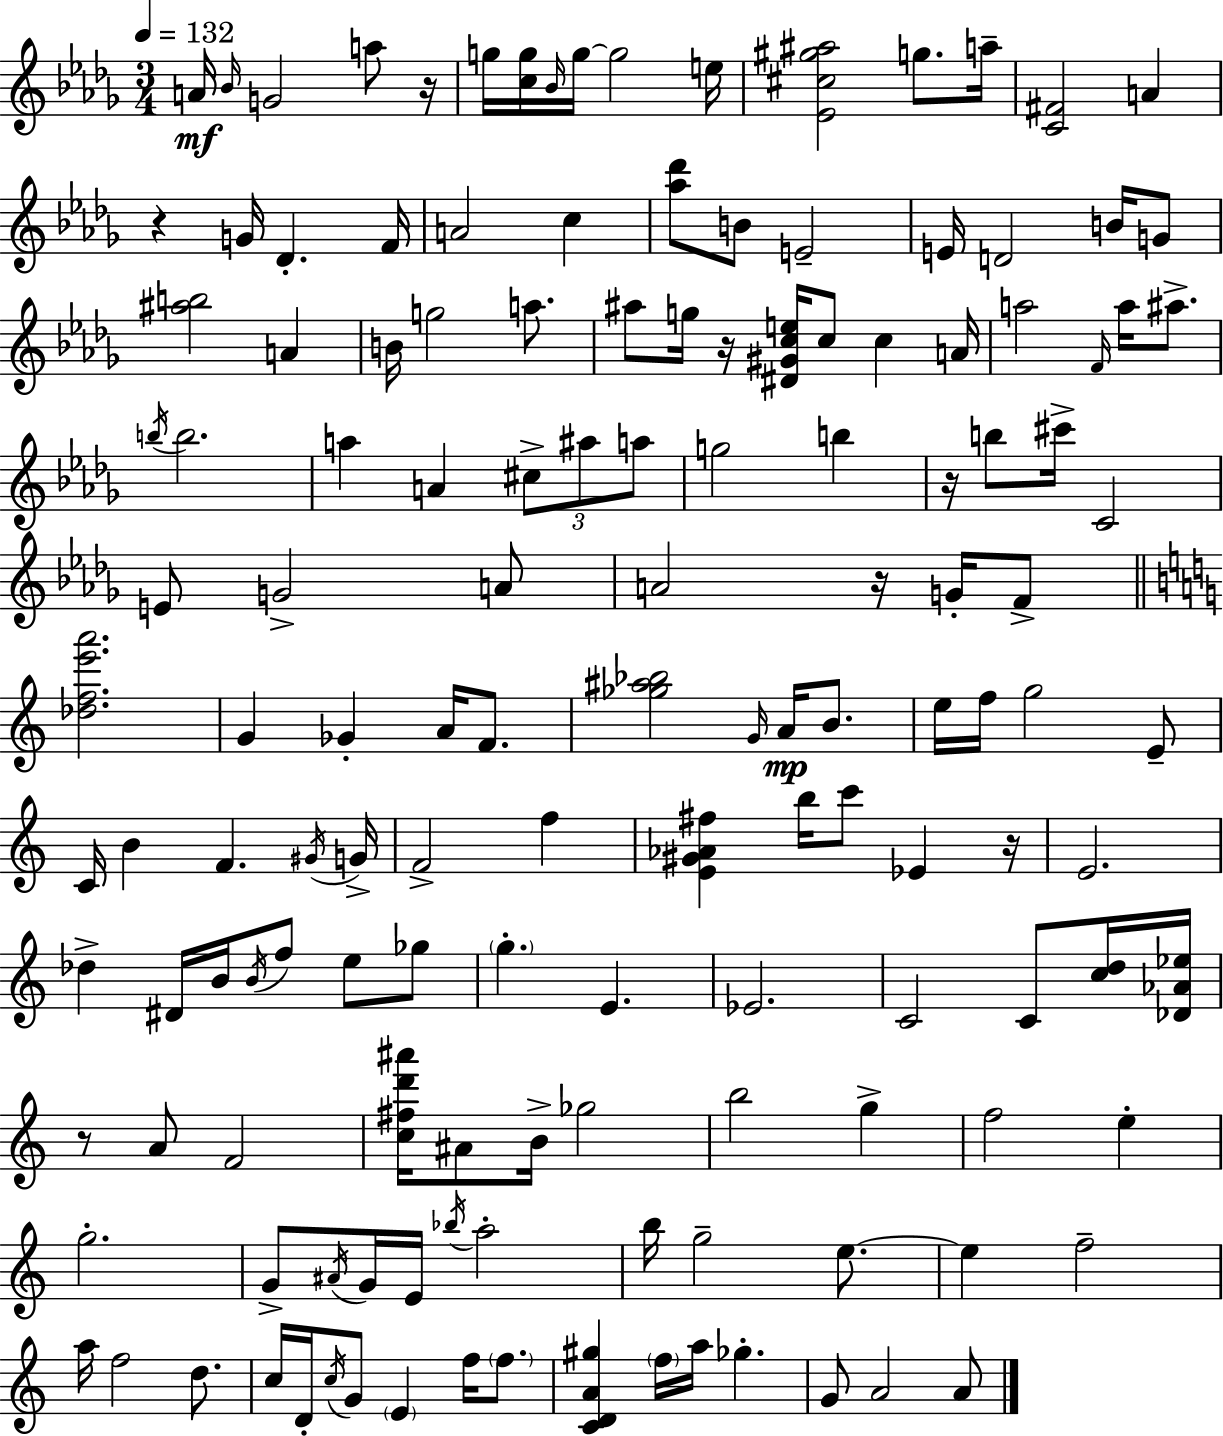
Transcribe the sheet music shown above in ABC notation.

X:1
T:
M:3/4
L:1/8
Q:1/4=132
K:Bbm
!mf!=A/2 {B/2} =G4 =a z/2 | =g/2 [c=g]/2 {B/2} =g/2- =g4 =e/2 | [E^c^g^a]4 =g3/2 !tenuto!=a/2 | [C^F]4 =A2 |
z2 =G/2 .D3 F/2 | =A4 c2 | [ad'] =B !tenuto!=E4 | =E/2 =D4 =B/2 =G |
[^a=b]4 =A2 | =B/2 =g4 =a3/2 | ^a =g/2 z/2 [^D^Gc=e]/2 c c2 =A/2 | =a4 {F/2} =a/2 !accent!^a3/2 |
{/=b/2} =b6 | =a2 =A2 (3!accent!^c ^a =a | =g4 =b2 | z/2 =b !accent!^c'/2 =C4 |
=E !accent!=G4 =A | =A4 z/2 .=G/2 !accent!F ||
K:Am
[_dfe'a']6 | G2 ._G2 A/2 F3/2 | [_g^a_b]4 {=G/2} !mp!=A/2 =B3/2 | e/2 f/2 g4 !tenuto!E |
C/2 B2 F3 {/^G/2} !accent!=G/2 | !accent!F4 f2 | [E^G_A^f]2 b/2 c' _E2 z/2 | E6 |
!accent!_d2 ^D/2 B/2 {/B/2} f e _g | .g3 E3 | _E6 | C4 C [cd]/2 [_D_A_e]/2 |
z A F4 | [c^fd'^a']/2 ^A !accent!B/2 _g4 | b4 !accent!g2 | f4 .e2 |
.g6 | !accent!G {/^A/2} G/2 E/2 {/_b/2} .=a4 | b/2 !tenuto!g4 e3/2- | e2 !tenuto!f4 |
a/2 f4 d3/2 | c/2 .D/2 {/c/2} G E2 f/2 f3/2 | [CDA^g]2 f/2 a/2 ._g3 | G A4 A |]